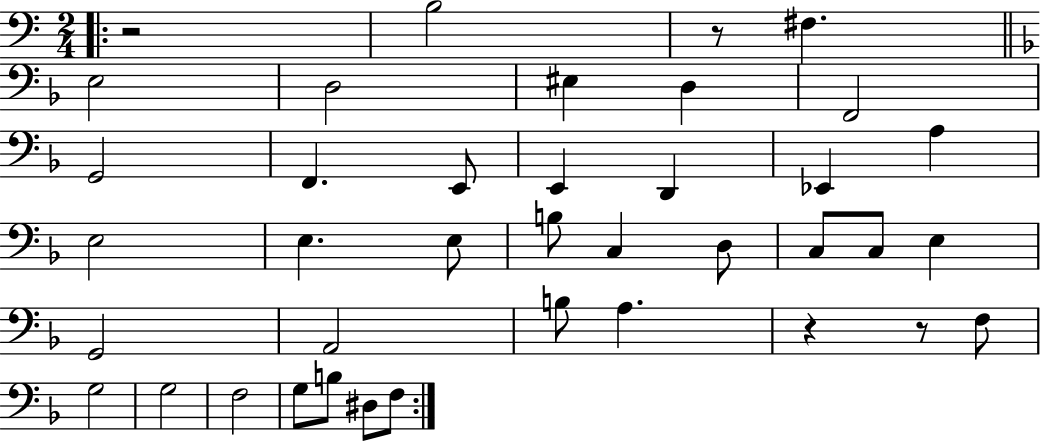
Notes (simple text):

R/h B3/h R/e F#3/q. E3/h D3/h E#3/q D3/q F2/h G2/h F2/q. E2/e E2/q D2/q Eb2/q A3/q E3/h E3/q. E3/e B3/e C3/q D3/e C3/e C3/e E3/q G2/h A2/h B3/e A3/q. R/q R/e F3/e G3/h G3/h F3/h G3/e B3/e D#3/e F3/e